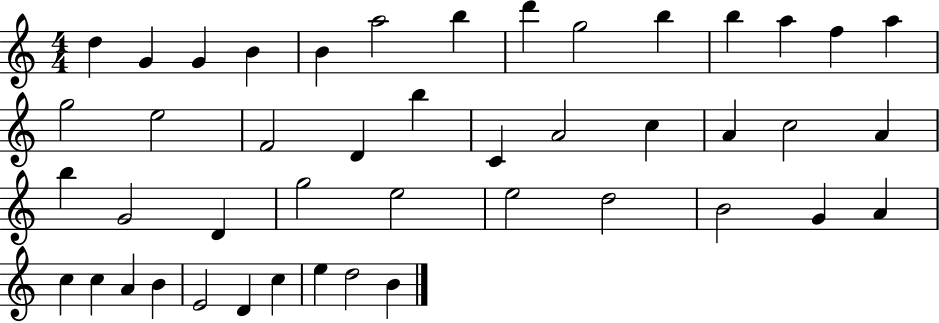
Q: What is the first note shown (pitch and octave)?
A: D5